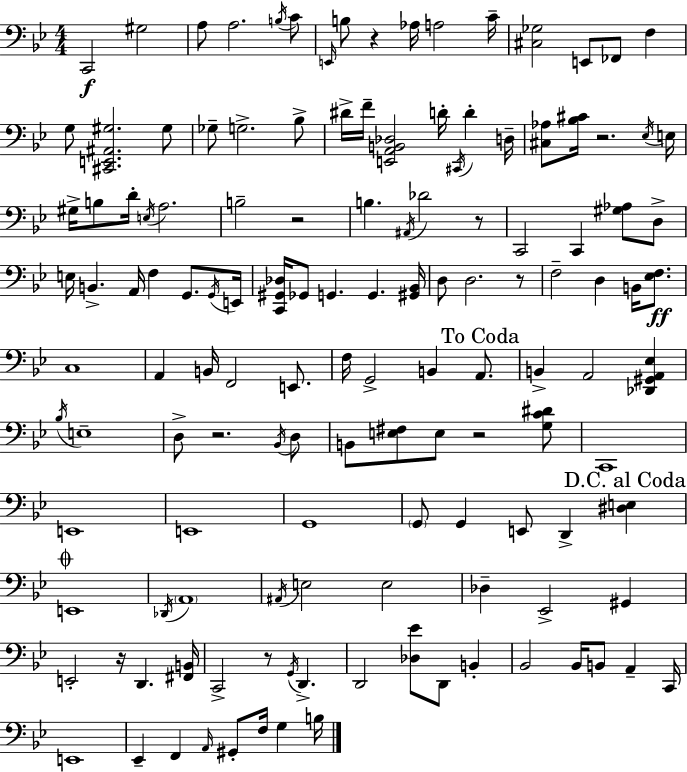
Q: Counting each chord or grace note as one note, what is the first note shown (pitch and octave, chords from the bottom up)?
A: C2